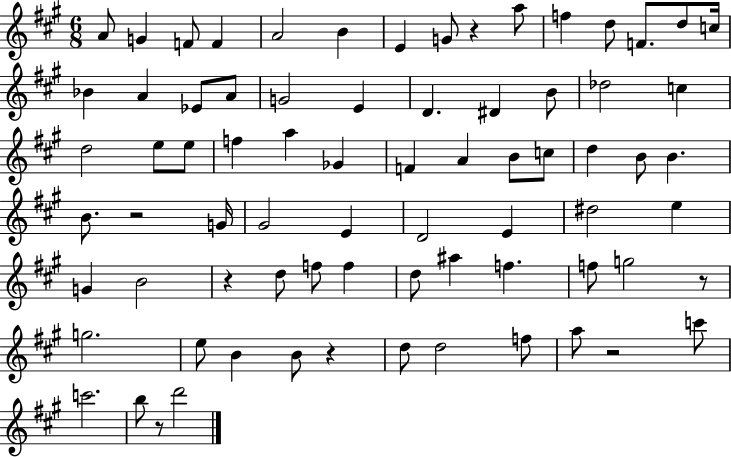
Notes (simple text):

A4/e G4/q F4/e F4/q A4/h B4/q E4/q G4/e R/q A5/e F5/q D5/e F4/e. D5/e C5/s Bb4/q A4/q Eb4/e A4/e G4/h E4/q D4/q. D#4/q B4/e Db5/h C5/q D5/h E5/e E5/e F5/q A5/q Gb4/q F4/q A4/q B4/e C5/e D5/q B4/e B4/q. B4/e. R/h G4/s G#4/h E4/q D4/h E4/q D#5/h E5/q G4/q B4/h R/q D5/e F5/e F5/q D5/e A#5/q F5/q. F5/e G5/h R/e G5/h. E5/e B4/q B4/e R/q D5/e D5/h F5/e A5/e R/h C6/e C6/h. B5/e R/e D6/h